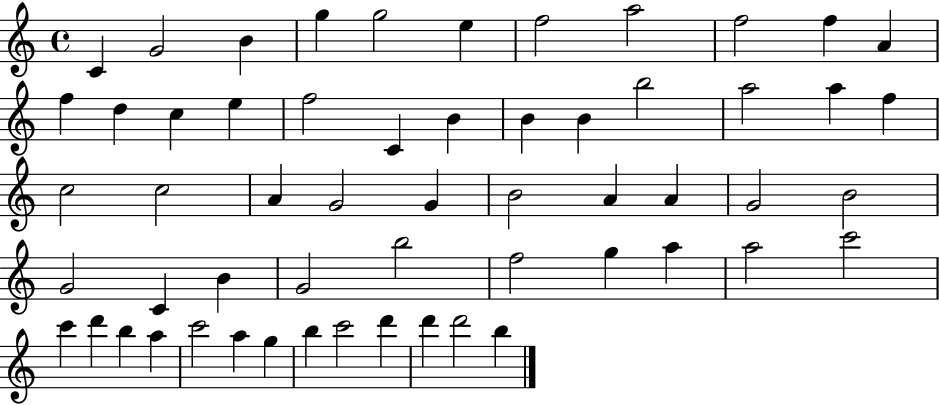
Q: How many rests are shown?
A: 0